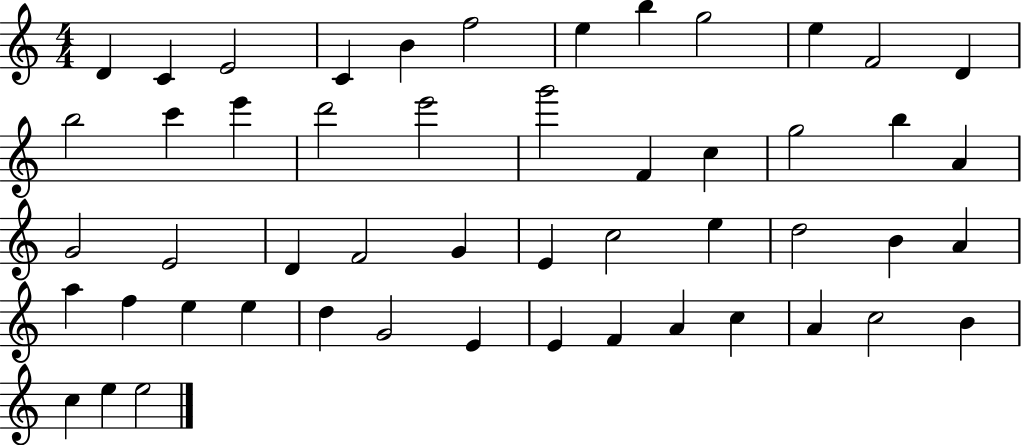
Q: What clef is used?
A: treble